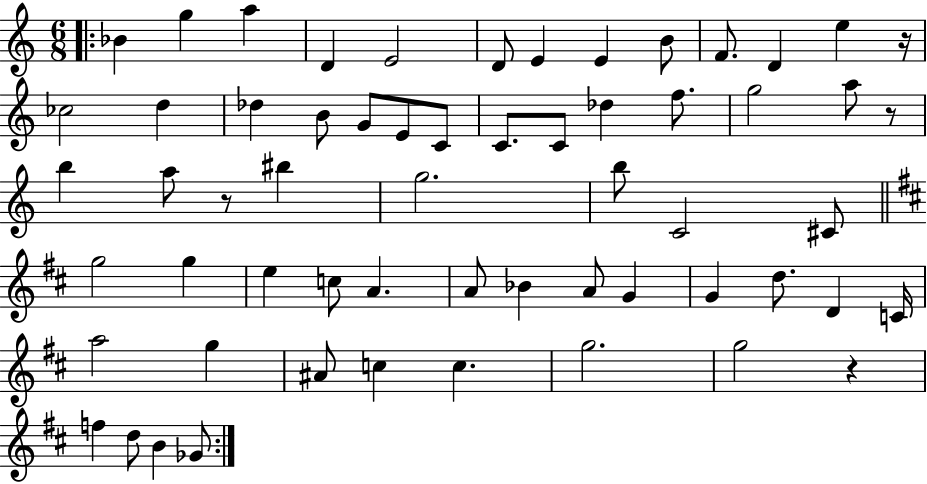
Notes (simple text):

Bb4/q G5/q A5/q D4/q E4/h D4/e E4/q E4/q B4/e F4/e. D4/q E5/q R/s Cb5/h D5/q Db5/q B4/e G4/e E4/e C4/e C4/e. C4/e Db5/q F5/e. G5/h A5/e R/e B5/q A5/e R/e B#5/q G5/h. B5/e C4/h C#4/e G5/h G5/q E5/q C5/e A4/q. A4/e Bb4/q A4/e G4/q G4/q D5/e. D4/q C4/s A5/h G5/q A#4/e C5/q C5/q. G5/h. G5/h R/q F5/q D5/e B4/q Gb4/e